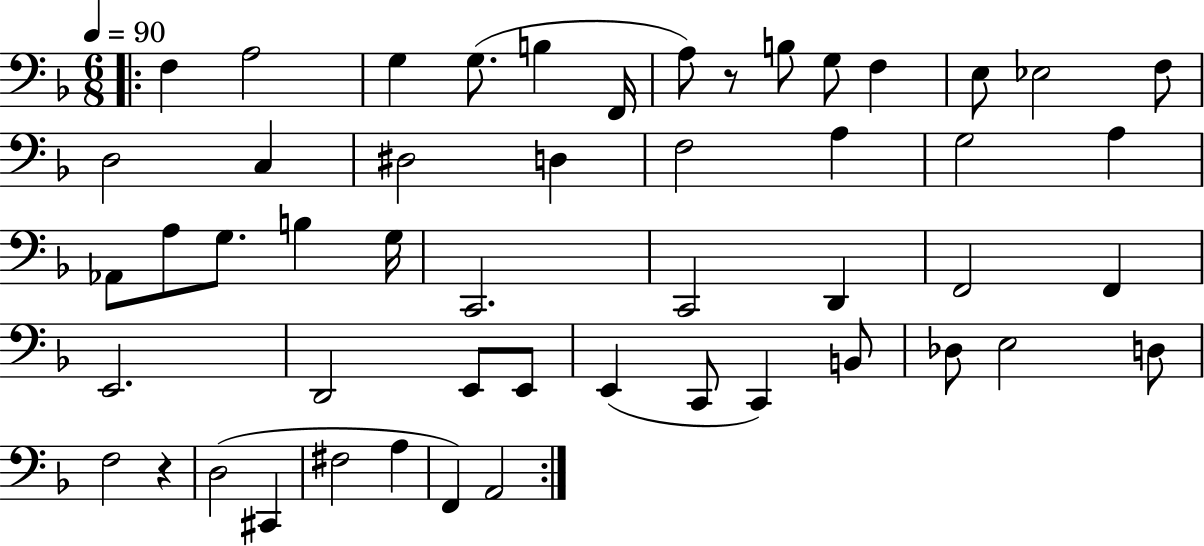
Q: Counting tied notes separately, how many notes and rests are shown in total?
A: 51